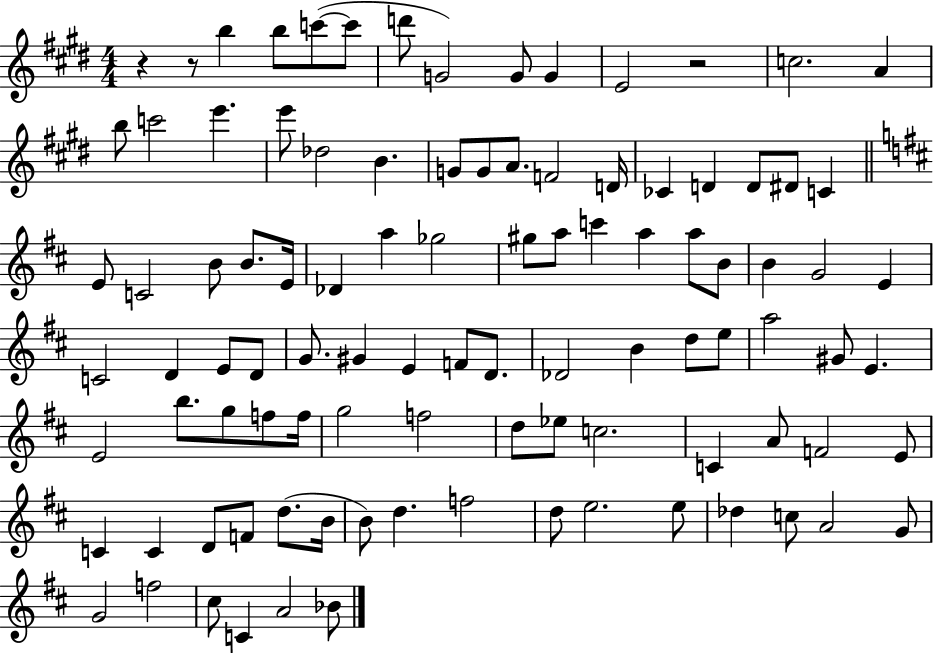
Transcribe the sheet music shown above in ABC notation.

X:1
T:
M:4/4
L:1/8
K:E
z2 z b2 b (=c'- =c' | =d' =G4) =G =G2 | E4 z4 | =c6 A2 |
b =c'4 e'3 | e' _d4 B3 | =G =G A3/2 =F4 =D/2 | _C2 =D2 =D ^D =C2 ||
K:Bm
E =C4 B B3/2 E/2 | _D2 a2 _g4 | ^g a =c'2 a2 a B | B2 G4 E2 |
=C4 D2 E D | G3/2 ^G2 E2 =F D3/2 | _D4 B2 =d e | a4 ^G E3 |
E4 b3/2 g =f =f/2 | g4 =f4 | d _e =c6 | =C2 A =F4 E |
=C2 =C2 D =F (d3/2 B/2 | B) d3 =f4 | d e6 e | _d2 =c A4 G |
G4 =f4 | c =C2 A4 _B |]